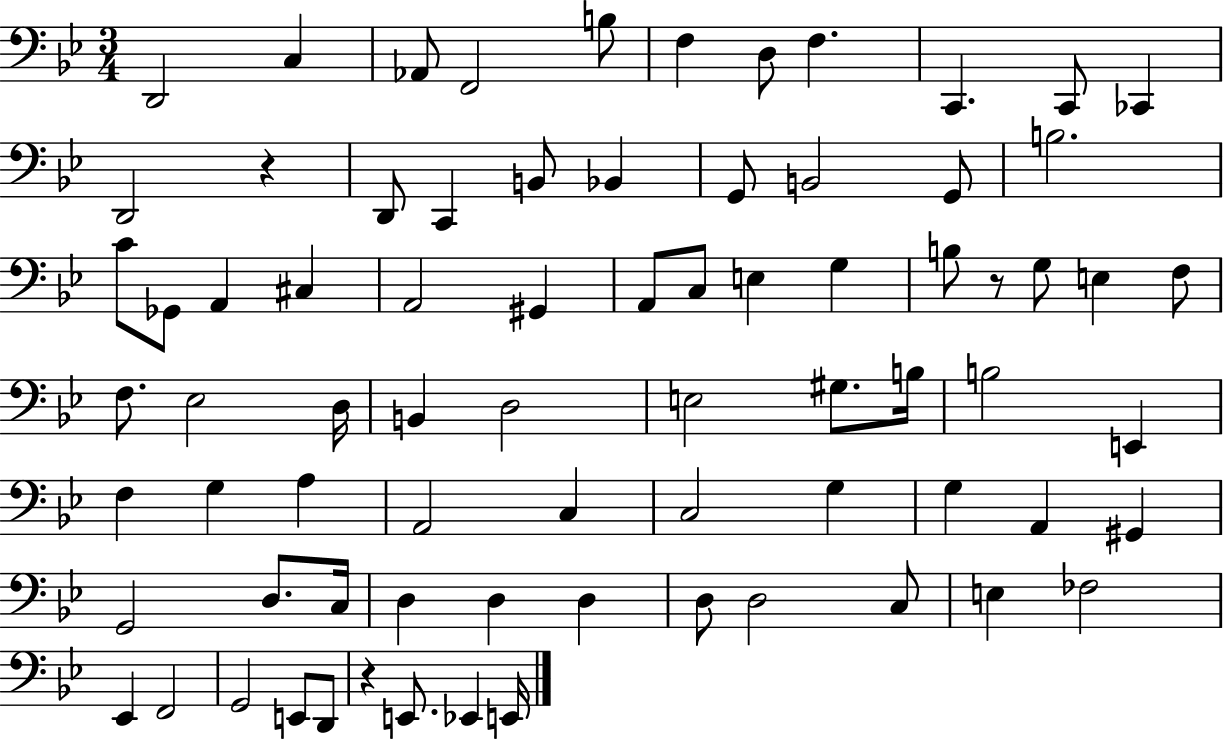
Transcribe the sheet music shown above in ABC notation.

X:1
T:
M:3/4
L:1/8
K:Bb clef=bass
D,,4 C,2 | _A,, F,,4 =B, | F,2 D, F,3 | C,,3 C,, _C,,2 |
D,,4 z2 | D,, C,,2 =B,, _B,,2 | G,, =B,,4 G,, | =B,6 |
C _G,, A,,2 ^C,2 | A,,4 ^G,,2 | A,, C, =E,2 G,2 | =B, z G, =E,2 F, |
F,3/2 E,4 D,/2 | =B,,2 D,4 | =E,4 ^G,3/2 =B,/2 | =B,4 =E,,2 |
F,2 G,2 A,2 | A,,4 C,2 | C,4 G,2 | G,2 A,,2 ^G,,2 |
G,,4 D,3/2 C,/2 | D,2 D,2 D,2 | D, D,4 C, | =E,2 _F,4 |
E,,2 F,,4 | G,,4 =E,, D,, | z2 =E,,3/2 _E,,2 =E,,/2 |]